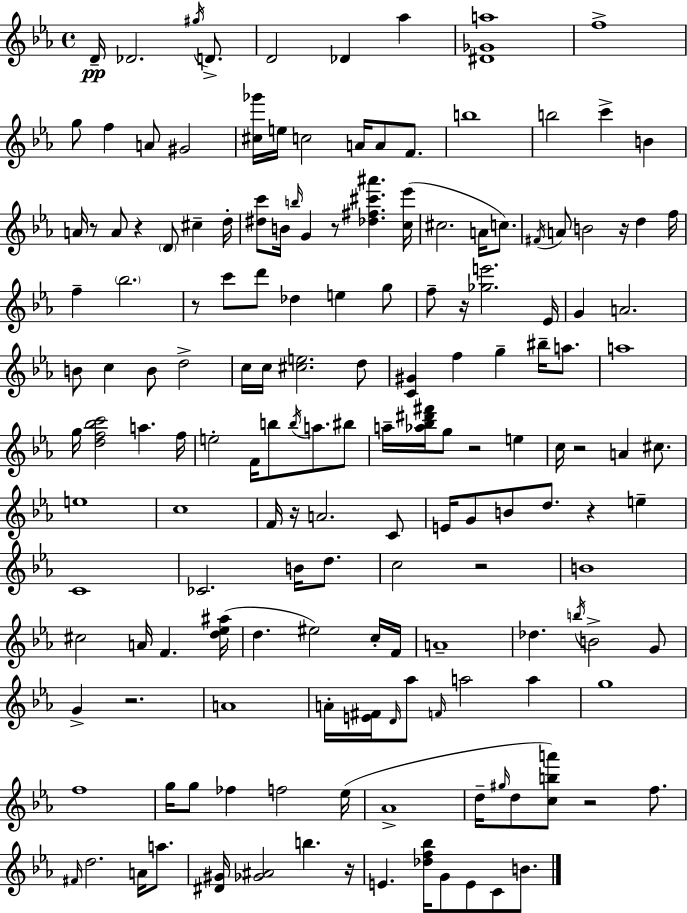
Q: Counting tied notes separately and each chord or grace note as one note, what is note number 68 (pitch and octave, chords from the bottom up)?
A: A5